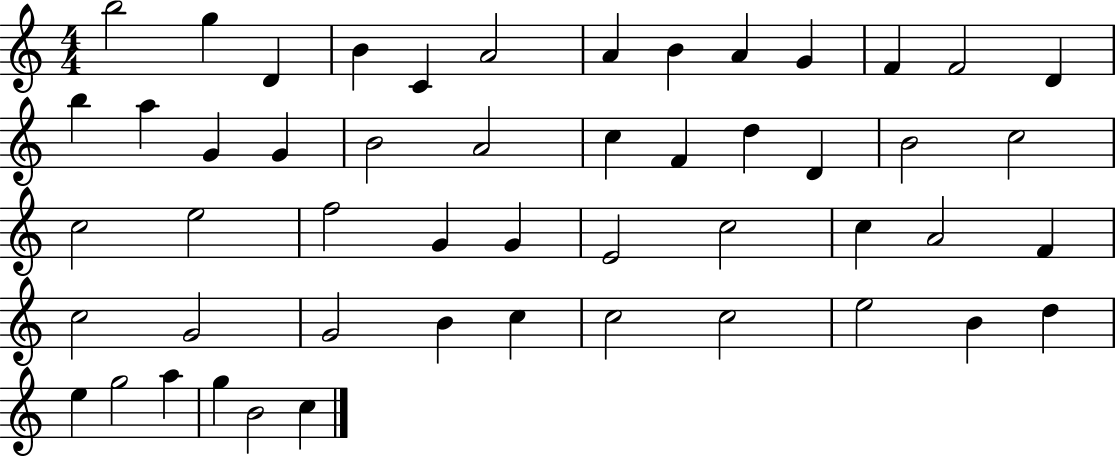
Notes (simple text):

B5/h G5/q D4/q B4/q C4/q A4/h A4/q B4/q A4/q G4/q F4/q F4/h D4/q B5/q A5/q G4/q G4/q B4/h A4/h C5/q F4/q D5/q D4/q B4/h C5/h C5/h E5/h F5/h G4/q G4/q E4/h C5/h C5/q A4/h F4/q C5/h G4/h G4/h B4/q C5/q C5/h C5/h E5/h B4/q D5/q E5/q G5/h A5/q G5/q B4/h C5/q